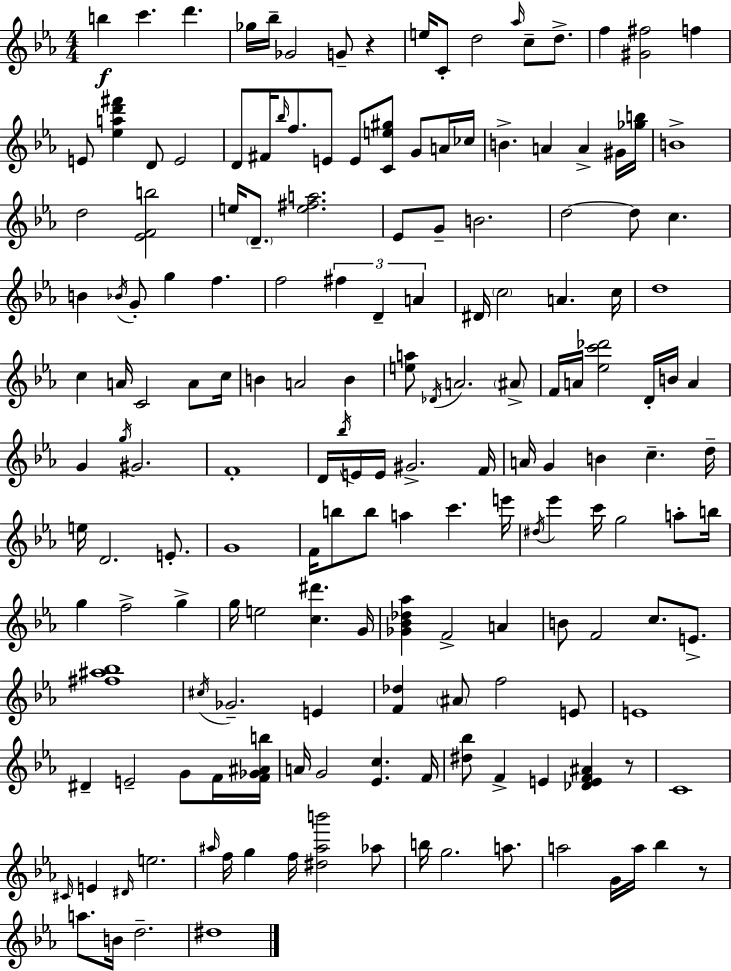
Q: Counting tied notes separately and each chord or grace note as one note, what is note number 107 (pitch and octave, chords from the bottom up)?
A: C6